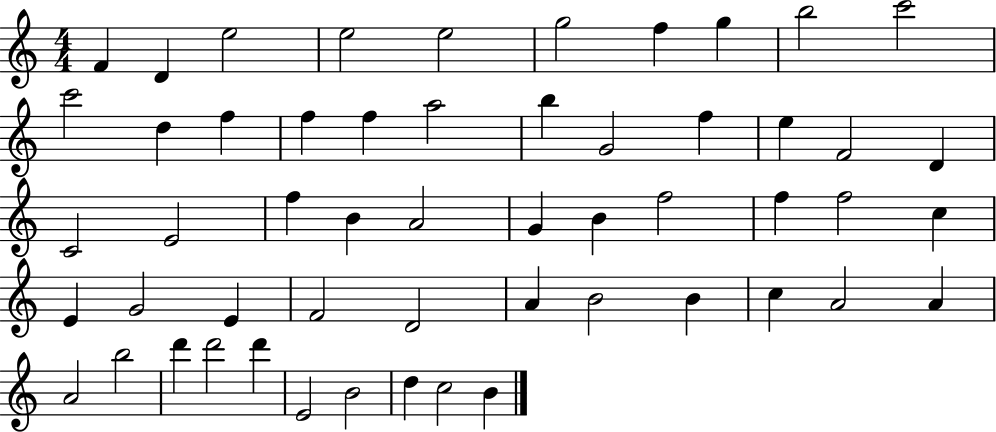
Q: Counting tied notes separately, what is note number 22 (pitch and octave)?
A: D4